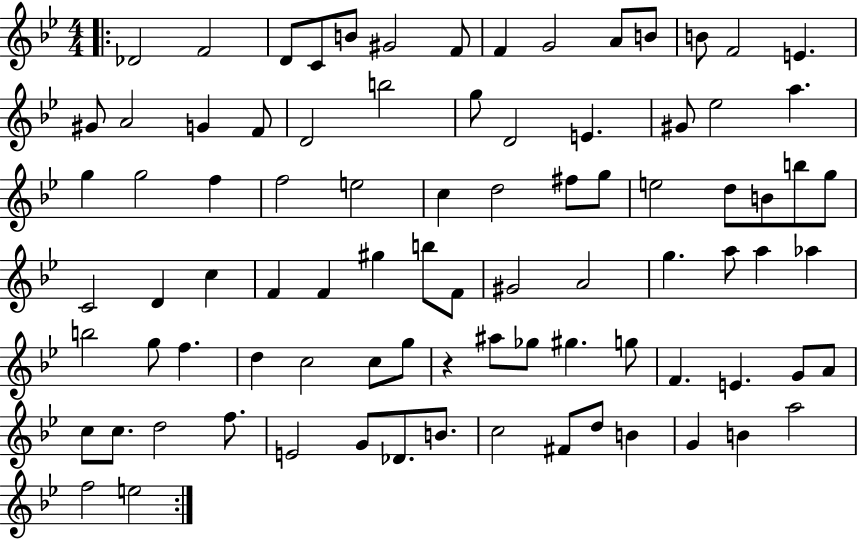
X:1
T:
M:4/4
L:1/8
K:Bb
|: _D4 F4 | D C =B ^G4 F | F2 G4 A =B | =B F4 =E3 |
^G A4 =G2 F | D4 =b4 | g D4 =E3 | ^G e4 a3 |
g2 g4 f2 | f4 =e4 | c2 d4 ^f g | =e4 d =B =b g |
C4 D2 c2 | F2 F2 ^g2 =b F | ^G4 A4 | g3 a a2 _a2 |
=b4 g f3 | d2 c4 c g | z2 ^a _g ^g3 =g | F3 =E3 G A |
c c3/2 d4 f3/2 | =E4 G _D3/2 =B3/2 | c4 ^F d =B2 | G2 =B2 a4 |
f4 =e4 :|